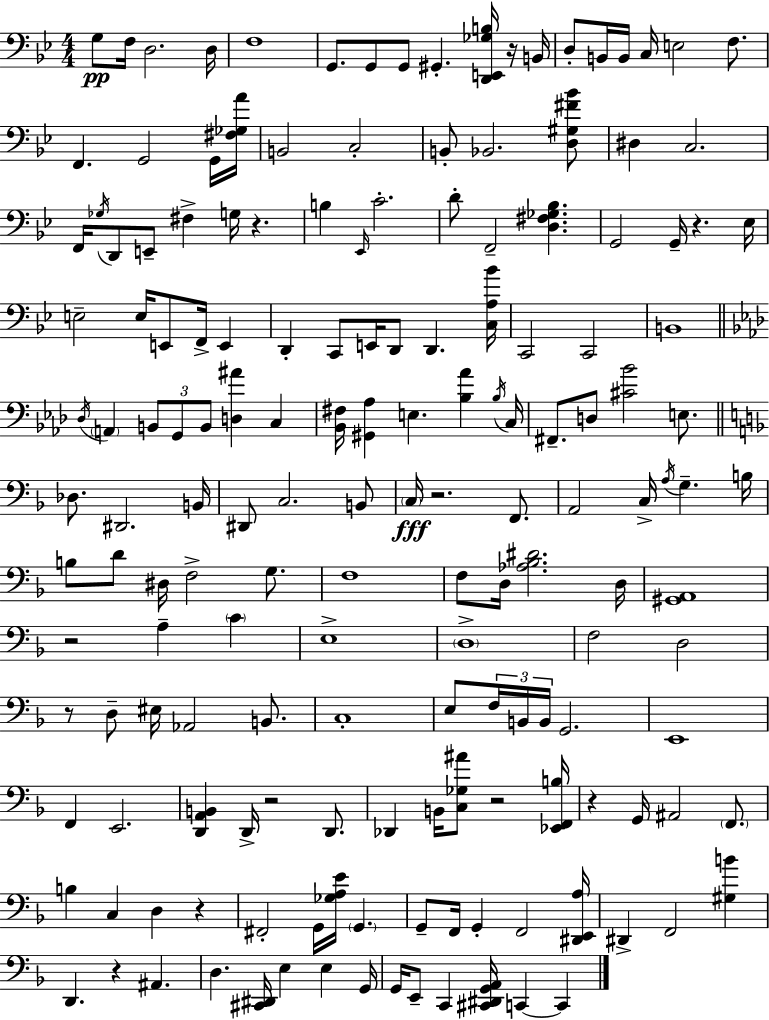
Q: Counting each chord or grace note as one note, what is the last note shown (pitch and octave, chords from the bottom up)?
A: C2